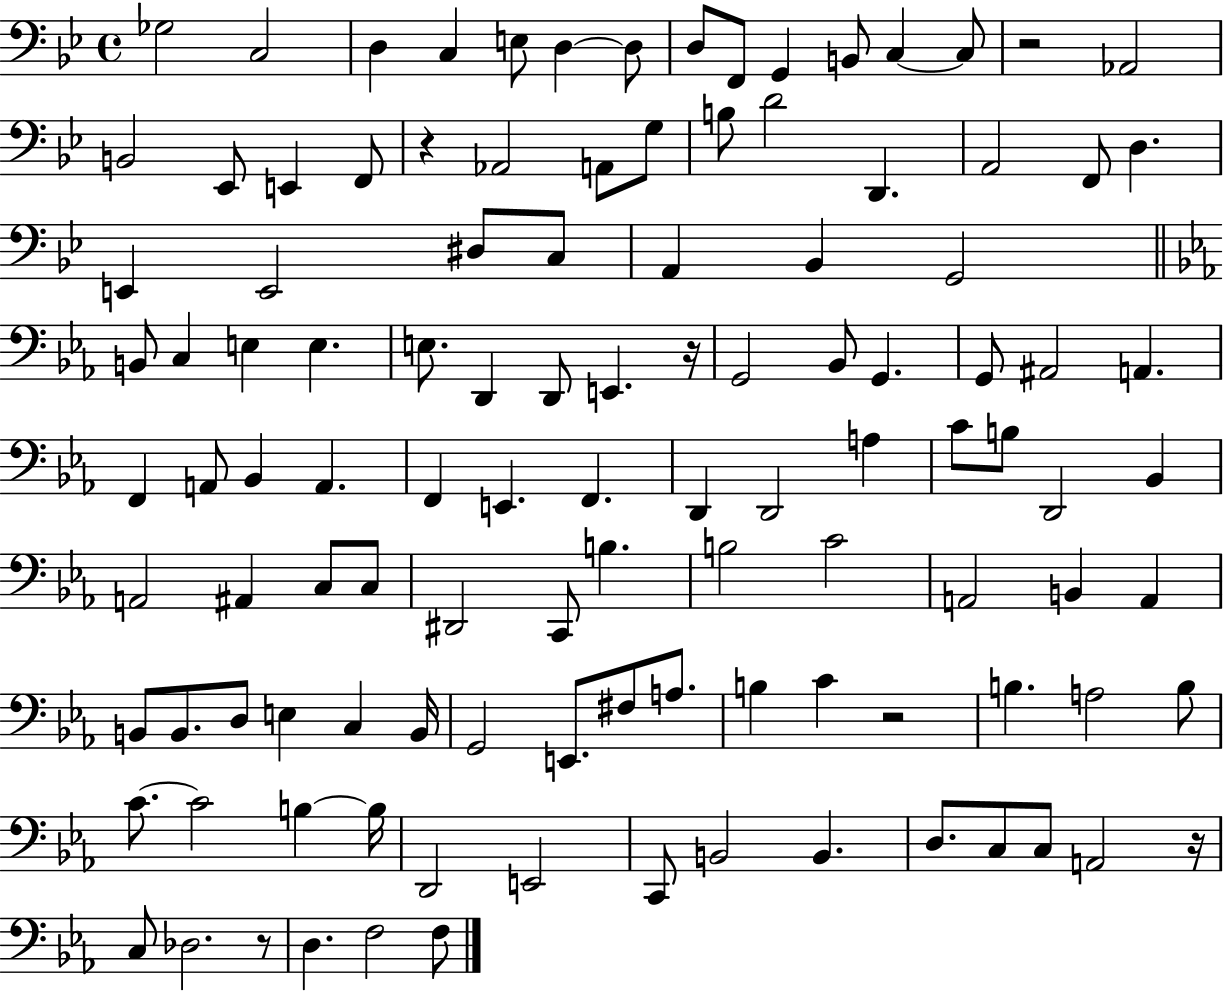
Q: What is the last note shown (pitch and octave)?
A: F3